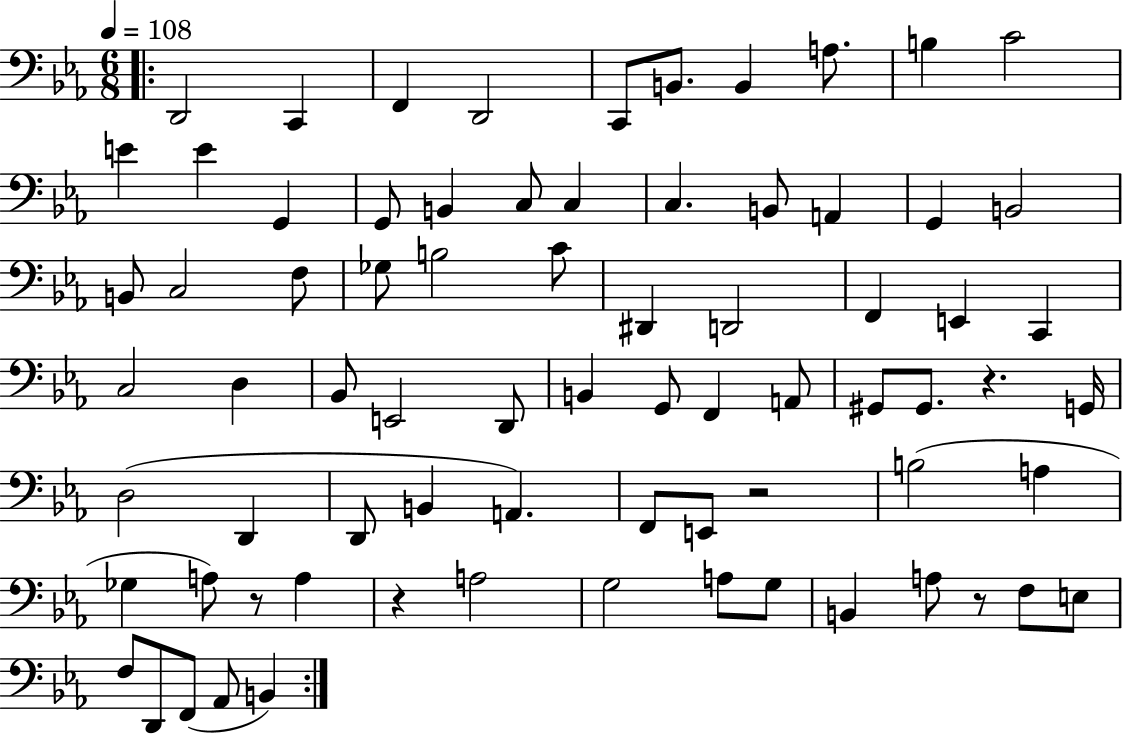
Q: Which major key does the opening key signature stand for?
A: Eb major